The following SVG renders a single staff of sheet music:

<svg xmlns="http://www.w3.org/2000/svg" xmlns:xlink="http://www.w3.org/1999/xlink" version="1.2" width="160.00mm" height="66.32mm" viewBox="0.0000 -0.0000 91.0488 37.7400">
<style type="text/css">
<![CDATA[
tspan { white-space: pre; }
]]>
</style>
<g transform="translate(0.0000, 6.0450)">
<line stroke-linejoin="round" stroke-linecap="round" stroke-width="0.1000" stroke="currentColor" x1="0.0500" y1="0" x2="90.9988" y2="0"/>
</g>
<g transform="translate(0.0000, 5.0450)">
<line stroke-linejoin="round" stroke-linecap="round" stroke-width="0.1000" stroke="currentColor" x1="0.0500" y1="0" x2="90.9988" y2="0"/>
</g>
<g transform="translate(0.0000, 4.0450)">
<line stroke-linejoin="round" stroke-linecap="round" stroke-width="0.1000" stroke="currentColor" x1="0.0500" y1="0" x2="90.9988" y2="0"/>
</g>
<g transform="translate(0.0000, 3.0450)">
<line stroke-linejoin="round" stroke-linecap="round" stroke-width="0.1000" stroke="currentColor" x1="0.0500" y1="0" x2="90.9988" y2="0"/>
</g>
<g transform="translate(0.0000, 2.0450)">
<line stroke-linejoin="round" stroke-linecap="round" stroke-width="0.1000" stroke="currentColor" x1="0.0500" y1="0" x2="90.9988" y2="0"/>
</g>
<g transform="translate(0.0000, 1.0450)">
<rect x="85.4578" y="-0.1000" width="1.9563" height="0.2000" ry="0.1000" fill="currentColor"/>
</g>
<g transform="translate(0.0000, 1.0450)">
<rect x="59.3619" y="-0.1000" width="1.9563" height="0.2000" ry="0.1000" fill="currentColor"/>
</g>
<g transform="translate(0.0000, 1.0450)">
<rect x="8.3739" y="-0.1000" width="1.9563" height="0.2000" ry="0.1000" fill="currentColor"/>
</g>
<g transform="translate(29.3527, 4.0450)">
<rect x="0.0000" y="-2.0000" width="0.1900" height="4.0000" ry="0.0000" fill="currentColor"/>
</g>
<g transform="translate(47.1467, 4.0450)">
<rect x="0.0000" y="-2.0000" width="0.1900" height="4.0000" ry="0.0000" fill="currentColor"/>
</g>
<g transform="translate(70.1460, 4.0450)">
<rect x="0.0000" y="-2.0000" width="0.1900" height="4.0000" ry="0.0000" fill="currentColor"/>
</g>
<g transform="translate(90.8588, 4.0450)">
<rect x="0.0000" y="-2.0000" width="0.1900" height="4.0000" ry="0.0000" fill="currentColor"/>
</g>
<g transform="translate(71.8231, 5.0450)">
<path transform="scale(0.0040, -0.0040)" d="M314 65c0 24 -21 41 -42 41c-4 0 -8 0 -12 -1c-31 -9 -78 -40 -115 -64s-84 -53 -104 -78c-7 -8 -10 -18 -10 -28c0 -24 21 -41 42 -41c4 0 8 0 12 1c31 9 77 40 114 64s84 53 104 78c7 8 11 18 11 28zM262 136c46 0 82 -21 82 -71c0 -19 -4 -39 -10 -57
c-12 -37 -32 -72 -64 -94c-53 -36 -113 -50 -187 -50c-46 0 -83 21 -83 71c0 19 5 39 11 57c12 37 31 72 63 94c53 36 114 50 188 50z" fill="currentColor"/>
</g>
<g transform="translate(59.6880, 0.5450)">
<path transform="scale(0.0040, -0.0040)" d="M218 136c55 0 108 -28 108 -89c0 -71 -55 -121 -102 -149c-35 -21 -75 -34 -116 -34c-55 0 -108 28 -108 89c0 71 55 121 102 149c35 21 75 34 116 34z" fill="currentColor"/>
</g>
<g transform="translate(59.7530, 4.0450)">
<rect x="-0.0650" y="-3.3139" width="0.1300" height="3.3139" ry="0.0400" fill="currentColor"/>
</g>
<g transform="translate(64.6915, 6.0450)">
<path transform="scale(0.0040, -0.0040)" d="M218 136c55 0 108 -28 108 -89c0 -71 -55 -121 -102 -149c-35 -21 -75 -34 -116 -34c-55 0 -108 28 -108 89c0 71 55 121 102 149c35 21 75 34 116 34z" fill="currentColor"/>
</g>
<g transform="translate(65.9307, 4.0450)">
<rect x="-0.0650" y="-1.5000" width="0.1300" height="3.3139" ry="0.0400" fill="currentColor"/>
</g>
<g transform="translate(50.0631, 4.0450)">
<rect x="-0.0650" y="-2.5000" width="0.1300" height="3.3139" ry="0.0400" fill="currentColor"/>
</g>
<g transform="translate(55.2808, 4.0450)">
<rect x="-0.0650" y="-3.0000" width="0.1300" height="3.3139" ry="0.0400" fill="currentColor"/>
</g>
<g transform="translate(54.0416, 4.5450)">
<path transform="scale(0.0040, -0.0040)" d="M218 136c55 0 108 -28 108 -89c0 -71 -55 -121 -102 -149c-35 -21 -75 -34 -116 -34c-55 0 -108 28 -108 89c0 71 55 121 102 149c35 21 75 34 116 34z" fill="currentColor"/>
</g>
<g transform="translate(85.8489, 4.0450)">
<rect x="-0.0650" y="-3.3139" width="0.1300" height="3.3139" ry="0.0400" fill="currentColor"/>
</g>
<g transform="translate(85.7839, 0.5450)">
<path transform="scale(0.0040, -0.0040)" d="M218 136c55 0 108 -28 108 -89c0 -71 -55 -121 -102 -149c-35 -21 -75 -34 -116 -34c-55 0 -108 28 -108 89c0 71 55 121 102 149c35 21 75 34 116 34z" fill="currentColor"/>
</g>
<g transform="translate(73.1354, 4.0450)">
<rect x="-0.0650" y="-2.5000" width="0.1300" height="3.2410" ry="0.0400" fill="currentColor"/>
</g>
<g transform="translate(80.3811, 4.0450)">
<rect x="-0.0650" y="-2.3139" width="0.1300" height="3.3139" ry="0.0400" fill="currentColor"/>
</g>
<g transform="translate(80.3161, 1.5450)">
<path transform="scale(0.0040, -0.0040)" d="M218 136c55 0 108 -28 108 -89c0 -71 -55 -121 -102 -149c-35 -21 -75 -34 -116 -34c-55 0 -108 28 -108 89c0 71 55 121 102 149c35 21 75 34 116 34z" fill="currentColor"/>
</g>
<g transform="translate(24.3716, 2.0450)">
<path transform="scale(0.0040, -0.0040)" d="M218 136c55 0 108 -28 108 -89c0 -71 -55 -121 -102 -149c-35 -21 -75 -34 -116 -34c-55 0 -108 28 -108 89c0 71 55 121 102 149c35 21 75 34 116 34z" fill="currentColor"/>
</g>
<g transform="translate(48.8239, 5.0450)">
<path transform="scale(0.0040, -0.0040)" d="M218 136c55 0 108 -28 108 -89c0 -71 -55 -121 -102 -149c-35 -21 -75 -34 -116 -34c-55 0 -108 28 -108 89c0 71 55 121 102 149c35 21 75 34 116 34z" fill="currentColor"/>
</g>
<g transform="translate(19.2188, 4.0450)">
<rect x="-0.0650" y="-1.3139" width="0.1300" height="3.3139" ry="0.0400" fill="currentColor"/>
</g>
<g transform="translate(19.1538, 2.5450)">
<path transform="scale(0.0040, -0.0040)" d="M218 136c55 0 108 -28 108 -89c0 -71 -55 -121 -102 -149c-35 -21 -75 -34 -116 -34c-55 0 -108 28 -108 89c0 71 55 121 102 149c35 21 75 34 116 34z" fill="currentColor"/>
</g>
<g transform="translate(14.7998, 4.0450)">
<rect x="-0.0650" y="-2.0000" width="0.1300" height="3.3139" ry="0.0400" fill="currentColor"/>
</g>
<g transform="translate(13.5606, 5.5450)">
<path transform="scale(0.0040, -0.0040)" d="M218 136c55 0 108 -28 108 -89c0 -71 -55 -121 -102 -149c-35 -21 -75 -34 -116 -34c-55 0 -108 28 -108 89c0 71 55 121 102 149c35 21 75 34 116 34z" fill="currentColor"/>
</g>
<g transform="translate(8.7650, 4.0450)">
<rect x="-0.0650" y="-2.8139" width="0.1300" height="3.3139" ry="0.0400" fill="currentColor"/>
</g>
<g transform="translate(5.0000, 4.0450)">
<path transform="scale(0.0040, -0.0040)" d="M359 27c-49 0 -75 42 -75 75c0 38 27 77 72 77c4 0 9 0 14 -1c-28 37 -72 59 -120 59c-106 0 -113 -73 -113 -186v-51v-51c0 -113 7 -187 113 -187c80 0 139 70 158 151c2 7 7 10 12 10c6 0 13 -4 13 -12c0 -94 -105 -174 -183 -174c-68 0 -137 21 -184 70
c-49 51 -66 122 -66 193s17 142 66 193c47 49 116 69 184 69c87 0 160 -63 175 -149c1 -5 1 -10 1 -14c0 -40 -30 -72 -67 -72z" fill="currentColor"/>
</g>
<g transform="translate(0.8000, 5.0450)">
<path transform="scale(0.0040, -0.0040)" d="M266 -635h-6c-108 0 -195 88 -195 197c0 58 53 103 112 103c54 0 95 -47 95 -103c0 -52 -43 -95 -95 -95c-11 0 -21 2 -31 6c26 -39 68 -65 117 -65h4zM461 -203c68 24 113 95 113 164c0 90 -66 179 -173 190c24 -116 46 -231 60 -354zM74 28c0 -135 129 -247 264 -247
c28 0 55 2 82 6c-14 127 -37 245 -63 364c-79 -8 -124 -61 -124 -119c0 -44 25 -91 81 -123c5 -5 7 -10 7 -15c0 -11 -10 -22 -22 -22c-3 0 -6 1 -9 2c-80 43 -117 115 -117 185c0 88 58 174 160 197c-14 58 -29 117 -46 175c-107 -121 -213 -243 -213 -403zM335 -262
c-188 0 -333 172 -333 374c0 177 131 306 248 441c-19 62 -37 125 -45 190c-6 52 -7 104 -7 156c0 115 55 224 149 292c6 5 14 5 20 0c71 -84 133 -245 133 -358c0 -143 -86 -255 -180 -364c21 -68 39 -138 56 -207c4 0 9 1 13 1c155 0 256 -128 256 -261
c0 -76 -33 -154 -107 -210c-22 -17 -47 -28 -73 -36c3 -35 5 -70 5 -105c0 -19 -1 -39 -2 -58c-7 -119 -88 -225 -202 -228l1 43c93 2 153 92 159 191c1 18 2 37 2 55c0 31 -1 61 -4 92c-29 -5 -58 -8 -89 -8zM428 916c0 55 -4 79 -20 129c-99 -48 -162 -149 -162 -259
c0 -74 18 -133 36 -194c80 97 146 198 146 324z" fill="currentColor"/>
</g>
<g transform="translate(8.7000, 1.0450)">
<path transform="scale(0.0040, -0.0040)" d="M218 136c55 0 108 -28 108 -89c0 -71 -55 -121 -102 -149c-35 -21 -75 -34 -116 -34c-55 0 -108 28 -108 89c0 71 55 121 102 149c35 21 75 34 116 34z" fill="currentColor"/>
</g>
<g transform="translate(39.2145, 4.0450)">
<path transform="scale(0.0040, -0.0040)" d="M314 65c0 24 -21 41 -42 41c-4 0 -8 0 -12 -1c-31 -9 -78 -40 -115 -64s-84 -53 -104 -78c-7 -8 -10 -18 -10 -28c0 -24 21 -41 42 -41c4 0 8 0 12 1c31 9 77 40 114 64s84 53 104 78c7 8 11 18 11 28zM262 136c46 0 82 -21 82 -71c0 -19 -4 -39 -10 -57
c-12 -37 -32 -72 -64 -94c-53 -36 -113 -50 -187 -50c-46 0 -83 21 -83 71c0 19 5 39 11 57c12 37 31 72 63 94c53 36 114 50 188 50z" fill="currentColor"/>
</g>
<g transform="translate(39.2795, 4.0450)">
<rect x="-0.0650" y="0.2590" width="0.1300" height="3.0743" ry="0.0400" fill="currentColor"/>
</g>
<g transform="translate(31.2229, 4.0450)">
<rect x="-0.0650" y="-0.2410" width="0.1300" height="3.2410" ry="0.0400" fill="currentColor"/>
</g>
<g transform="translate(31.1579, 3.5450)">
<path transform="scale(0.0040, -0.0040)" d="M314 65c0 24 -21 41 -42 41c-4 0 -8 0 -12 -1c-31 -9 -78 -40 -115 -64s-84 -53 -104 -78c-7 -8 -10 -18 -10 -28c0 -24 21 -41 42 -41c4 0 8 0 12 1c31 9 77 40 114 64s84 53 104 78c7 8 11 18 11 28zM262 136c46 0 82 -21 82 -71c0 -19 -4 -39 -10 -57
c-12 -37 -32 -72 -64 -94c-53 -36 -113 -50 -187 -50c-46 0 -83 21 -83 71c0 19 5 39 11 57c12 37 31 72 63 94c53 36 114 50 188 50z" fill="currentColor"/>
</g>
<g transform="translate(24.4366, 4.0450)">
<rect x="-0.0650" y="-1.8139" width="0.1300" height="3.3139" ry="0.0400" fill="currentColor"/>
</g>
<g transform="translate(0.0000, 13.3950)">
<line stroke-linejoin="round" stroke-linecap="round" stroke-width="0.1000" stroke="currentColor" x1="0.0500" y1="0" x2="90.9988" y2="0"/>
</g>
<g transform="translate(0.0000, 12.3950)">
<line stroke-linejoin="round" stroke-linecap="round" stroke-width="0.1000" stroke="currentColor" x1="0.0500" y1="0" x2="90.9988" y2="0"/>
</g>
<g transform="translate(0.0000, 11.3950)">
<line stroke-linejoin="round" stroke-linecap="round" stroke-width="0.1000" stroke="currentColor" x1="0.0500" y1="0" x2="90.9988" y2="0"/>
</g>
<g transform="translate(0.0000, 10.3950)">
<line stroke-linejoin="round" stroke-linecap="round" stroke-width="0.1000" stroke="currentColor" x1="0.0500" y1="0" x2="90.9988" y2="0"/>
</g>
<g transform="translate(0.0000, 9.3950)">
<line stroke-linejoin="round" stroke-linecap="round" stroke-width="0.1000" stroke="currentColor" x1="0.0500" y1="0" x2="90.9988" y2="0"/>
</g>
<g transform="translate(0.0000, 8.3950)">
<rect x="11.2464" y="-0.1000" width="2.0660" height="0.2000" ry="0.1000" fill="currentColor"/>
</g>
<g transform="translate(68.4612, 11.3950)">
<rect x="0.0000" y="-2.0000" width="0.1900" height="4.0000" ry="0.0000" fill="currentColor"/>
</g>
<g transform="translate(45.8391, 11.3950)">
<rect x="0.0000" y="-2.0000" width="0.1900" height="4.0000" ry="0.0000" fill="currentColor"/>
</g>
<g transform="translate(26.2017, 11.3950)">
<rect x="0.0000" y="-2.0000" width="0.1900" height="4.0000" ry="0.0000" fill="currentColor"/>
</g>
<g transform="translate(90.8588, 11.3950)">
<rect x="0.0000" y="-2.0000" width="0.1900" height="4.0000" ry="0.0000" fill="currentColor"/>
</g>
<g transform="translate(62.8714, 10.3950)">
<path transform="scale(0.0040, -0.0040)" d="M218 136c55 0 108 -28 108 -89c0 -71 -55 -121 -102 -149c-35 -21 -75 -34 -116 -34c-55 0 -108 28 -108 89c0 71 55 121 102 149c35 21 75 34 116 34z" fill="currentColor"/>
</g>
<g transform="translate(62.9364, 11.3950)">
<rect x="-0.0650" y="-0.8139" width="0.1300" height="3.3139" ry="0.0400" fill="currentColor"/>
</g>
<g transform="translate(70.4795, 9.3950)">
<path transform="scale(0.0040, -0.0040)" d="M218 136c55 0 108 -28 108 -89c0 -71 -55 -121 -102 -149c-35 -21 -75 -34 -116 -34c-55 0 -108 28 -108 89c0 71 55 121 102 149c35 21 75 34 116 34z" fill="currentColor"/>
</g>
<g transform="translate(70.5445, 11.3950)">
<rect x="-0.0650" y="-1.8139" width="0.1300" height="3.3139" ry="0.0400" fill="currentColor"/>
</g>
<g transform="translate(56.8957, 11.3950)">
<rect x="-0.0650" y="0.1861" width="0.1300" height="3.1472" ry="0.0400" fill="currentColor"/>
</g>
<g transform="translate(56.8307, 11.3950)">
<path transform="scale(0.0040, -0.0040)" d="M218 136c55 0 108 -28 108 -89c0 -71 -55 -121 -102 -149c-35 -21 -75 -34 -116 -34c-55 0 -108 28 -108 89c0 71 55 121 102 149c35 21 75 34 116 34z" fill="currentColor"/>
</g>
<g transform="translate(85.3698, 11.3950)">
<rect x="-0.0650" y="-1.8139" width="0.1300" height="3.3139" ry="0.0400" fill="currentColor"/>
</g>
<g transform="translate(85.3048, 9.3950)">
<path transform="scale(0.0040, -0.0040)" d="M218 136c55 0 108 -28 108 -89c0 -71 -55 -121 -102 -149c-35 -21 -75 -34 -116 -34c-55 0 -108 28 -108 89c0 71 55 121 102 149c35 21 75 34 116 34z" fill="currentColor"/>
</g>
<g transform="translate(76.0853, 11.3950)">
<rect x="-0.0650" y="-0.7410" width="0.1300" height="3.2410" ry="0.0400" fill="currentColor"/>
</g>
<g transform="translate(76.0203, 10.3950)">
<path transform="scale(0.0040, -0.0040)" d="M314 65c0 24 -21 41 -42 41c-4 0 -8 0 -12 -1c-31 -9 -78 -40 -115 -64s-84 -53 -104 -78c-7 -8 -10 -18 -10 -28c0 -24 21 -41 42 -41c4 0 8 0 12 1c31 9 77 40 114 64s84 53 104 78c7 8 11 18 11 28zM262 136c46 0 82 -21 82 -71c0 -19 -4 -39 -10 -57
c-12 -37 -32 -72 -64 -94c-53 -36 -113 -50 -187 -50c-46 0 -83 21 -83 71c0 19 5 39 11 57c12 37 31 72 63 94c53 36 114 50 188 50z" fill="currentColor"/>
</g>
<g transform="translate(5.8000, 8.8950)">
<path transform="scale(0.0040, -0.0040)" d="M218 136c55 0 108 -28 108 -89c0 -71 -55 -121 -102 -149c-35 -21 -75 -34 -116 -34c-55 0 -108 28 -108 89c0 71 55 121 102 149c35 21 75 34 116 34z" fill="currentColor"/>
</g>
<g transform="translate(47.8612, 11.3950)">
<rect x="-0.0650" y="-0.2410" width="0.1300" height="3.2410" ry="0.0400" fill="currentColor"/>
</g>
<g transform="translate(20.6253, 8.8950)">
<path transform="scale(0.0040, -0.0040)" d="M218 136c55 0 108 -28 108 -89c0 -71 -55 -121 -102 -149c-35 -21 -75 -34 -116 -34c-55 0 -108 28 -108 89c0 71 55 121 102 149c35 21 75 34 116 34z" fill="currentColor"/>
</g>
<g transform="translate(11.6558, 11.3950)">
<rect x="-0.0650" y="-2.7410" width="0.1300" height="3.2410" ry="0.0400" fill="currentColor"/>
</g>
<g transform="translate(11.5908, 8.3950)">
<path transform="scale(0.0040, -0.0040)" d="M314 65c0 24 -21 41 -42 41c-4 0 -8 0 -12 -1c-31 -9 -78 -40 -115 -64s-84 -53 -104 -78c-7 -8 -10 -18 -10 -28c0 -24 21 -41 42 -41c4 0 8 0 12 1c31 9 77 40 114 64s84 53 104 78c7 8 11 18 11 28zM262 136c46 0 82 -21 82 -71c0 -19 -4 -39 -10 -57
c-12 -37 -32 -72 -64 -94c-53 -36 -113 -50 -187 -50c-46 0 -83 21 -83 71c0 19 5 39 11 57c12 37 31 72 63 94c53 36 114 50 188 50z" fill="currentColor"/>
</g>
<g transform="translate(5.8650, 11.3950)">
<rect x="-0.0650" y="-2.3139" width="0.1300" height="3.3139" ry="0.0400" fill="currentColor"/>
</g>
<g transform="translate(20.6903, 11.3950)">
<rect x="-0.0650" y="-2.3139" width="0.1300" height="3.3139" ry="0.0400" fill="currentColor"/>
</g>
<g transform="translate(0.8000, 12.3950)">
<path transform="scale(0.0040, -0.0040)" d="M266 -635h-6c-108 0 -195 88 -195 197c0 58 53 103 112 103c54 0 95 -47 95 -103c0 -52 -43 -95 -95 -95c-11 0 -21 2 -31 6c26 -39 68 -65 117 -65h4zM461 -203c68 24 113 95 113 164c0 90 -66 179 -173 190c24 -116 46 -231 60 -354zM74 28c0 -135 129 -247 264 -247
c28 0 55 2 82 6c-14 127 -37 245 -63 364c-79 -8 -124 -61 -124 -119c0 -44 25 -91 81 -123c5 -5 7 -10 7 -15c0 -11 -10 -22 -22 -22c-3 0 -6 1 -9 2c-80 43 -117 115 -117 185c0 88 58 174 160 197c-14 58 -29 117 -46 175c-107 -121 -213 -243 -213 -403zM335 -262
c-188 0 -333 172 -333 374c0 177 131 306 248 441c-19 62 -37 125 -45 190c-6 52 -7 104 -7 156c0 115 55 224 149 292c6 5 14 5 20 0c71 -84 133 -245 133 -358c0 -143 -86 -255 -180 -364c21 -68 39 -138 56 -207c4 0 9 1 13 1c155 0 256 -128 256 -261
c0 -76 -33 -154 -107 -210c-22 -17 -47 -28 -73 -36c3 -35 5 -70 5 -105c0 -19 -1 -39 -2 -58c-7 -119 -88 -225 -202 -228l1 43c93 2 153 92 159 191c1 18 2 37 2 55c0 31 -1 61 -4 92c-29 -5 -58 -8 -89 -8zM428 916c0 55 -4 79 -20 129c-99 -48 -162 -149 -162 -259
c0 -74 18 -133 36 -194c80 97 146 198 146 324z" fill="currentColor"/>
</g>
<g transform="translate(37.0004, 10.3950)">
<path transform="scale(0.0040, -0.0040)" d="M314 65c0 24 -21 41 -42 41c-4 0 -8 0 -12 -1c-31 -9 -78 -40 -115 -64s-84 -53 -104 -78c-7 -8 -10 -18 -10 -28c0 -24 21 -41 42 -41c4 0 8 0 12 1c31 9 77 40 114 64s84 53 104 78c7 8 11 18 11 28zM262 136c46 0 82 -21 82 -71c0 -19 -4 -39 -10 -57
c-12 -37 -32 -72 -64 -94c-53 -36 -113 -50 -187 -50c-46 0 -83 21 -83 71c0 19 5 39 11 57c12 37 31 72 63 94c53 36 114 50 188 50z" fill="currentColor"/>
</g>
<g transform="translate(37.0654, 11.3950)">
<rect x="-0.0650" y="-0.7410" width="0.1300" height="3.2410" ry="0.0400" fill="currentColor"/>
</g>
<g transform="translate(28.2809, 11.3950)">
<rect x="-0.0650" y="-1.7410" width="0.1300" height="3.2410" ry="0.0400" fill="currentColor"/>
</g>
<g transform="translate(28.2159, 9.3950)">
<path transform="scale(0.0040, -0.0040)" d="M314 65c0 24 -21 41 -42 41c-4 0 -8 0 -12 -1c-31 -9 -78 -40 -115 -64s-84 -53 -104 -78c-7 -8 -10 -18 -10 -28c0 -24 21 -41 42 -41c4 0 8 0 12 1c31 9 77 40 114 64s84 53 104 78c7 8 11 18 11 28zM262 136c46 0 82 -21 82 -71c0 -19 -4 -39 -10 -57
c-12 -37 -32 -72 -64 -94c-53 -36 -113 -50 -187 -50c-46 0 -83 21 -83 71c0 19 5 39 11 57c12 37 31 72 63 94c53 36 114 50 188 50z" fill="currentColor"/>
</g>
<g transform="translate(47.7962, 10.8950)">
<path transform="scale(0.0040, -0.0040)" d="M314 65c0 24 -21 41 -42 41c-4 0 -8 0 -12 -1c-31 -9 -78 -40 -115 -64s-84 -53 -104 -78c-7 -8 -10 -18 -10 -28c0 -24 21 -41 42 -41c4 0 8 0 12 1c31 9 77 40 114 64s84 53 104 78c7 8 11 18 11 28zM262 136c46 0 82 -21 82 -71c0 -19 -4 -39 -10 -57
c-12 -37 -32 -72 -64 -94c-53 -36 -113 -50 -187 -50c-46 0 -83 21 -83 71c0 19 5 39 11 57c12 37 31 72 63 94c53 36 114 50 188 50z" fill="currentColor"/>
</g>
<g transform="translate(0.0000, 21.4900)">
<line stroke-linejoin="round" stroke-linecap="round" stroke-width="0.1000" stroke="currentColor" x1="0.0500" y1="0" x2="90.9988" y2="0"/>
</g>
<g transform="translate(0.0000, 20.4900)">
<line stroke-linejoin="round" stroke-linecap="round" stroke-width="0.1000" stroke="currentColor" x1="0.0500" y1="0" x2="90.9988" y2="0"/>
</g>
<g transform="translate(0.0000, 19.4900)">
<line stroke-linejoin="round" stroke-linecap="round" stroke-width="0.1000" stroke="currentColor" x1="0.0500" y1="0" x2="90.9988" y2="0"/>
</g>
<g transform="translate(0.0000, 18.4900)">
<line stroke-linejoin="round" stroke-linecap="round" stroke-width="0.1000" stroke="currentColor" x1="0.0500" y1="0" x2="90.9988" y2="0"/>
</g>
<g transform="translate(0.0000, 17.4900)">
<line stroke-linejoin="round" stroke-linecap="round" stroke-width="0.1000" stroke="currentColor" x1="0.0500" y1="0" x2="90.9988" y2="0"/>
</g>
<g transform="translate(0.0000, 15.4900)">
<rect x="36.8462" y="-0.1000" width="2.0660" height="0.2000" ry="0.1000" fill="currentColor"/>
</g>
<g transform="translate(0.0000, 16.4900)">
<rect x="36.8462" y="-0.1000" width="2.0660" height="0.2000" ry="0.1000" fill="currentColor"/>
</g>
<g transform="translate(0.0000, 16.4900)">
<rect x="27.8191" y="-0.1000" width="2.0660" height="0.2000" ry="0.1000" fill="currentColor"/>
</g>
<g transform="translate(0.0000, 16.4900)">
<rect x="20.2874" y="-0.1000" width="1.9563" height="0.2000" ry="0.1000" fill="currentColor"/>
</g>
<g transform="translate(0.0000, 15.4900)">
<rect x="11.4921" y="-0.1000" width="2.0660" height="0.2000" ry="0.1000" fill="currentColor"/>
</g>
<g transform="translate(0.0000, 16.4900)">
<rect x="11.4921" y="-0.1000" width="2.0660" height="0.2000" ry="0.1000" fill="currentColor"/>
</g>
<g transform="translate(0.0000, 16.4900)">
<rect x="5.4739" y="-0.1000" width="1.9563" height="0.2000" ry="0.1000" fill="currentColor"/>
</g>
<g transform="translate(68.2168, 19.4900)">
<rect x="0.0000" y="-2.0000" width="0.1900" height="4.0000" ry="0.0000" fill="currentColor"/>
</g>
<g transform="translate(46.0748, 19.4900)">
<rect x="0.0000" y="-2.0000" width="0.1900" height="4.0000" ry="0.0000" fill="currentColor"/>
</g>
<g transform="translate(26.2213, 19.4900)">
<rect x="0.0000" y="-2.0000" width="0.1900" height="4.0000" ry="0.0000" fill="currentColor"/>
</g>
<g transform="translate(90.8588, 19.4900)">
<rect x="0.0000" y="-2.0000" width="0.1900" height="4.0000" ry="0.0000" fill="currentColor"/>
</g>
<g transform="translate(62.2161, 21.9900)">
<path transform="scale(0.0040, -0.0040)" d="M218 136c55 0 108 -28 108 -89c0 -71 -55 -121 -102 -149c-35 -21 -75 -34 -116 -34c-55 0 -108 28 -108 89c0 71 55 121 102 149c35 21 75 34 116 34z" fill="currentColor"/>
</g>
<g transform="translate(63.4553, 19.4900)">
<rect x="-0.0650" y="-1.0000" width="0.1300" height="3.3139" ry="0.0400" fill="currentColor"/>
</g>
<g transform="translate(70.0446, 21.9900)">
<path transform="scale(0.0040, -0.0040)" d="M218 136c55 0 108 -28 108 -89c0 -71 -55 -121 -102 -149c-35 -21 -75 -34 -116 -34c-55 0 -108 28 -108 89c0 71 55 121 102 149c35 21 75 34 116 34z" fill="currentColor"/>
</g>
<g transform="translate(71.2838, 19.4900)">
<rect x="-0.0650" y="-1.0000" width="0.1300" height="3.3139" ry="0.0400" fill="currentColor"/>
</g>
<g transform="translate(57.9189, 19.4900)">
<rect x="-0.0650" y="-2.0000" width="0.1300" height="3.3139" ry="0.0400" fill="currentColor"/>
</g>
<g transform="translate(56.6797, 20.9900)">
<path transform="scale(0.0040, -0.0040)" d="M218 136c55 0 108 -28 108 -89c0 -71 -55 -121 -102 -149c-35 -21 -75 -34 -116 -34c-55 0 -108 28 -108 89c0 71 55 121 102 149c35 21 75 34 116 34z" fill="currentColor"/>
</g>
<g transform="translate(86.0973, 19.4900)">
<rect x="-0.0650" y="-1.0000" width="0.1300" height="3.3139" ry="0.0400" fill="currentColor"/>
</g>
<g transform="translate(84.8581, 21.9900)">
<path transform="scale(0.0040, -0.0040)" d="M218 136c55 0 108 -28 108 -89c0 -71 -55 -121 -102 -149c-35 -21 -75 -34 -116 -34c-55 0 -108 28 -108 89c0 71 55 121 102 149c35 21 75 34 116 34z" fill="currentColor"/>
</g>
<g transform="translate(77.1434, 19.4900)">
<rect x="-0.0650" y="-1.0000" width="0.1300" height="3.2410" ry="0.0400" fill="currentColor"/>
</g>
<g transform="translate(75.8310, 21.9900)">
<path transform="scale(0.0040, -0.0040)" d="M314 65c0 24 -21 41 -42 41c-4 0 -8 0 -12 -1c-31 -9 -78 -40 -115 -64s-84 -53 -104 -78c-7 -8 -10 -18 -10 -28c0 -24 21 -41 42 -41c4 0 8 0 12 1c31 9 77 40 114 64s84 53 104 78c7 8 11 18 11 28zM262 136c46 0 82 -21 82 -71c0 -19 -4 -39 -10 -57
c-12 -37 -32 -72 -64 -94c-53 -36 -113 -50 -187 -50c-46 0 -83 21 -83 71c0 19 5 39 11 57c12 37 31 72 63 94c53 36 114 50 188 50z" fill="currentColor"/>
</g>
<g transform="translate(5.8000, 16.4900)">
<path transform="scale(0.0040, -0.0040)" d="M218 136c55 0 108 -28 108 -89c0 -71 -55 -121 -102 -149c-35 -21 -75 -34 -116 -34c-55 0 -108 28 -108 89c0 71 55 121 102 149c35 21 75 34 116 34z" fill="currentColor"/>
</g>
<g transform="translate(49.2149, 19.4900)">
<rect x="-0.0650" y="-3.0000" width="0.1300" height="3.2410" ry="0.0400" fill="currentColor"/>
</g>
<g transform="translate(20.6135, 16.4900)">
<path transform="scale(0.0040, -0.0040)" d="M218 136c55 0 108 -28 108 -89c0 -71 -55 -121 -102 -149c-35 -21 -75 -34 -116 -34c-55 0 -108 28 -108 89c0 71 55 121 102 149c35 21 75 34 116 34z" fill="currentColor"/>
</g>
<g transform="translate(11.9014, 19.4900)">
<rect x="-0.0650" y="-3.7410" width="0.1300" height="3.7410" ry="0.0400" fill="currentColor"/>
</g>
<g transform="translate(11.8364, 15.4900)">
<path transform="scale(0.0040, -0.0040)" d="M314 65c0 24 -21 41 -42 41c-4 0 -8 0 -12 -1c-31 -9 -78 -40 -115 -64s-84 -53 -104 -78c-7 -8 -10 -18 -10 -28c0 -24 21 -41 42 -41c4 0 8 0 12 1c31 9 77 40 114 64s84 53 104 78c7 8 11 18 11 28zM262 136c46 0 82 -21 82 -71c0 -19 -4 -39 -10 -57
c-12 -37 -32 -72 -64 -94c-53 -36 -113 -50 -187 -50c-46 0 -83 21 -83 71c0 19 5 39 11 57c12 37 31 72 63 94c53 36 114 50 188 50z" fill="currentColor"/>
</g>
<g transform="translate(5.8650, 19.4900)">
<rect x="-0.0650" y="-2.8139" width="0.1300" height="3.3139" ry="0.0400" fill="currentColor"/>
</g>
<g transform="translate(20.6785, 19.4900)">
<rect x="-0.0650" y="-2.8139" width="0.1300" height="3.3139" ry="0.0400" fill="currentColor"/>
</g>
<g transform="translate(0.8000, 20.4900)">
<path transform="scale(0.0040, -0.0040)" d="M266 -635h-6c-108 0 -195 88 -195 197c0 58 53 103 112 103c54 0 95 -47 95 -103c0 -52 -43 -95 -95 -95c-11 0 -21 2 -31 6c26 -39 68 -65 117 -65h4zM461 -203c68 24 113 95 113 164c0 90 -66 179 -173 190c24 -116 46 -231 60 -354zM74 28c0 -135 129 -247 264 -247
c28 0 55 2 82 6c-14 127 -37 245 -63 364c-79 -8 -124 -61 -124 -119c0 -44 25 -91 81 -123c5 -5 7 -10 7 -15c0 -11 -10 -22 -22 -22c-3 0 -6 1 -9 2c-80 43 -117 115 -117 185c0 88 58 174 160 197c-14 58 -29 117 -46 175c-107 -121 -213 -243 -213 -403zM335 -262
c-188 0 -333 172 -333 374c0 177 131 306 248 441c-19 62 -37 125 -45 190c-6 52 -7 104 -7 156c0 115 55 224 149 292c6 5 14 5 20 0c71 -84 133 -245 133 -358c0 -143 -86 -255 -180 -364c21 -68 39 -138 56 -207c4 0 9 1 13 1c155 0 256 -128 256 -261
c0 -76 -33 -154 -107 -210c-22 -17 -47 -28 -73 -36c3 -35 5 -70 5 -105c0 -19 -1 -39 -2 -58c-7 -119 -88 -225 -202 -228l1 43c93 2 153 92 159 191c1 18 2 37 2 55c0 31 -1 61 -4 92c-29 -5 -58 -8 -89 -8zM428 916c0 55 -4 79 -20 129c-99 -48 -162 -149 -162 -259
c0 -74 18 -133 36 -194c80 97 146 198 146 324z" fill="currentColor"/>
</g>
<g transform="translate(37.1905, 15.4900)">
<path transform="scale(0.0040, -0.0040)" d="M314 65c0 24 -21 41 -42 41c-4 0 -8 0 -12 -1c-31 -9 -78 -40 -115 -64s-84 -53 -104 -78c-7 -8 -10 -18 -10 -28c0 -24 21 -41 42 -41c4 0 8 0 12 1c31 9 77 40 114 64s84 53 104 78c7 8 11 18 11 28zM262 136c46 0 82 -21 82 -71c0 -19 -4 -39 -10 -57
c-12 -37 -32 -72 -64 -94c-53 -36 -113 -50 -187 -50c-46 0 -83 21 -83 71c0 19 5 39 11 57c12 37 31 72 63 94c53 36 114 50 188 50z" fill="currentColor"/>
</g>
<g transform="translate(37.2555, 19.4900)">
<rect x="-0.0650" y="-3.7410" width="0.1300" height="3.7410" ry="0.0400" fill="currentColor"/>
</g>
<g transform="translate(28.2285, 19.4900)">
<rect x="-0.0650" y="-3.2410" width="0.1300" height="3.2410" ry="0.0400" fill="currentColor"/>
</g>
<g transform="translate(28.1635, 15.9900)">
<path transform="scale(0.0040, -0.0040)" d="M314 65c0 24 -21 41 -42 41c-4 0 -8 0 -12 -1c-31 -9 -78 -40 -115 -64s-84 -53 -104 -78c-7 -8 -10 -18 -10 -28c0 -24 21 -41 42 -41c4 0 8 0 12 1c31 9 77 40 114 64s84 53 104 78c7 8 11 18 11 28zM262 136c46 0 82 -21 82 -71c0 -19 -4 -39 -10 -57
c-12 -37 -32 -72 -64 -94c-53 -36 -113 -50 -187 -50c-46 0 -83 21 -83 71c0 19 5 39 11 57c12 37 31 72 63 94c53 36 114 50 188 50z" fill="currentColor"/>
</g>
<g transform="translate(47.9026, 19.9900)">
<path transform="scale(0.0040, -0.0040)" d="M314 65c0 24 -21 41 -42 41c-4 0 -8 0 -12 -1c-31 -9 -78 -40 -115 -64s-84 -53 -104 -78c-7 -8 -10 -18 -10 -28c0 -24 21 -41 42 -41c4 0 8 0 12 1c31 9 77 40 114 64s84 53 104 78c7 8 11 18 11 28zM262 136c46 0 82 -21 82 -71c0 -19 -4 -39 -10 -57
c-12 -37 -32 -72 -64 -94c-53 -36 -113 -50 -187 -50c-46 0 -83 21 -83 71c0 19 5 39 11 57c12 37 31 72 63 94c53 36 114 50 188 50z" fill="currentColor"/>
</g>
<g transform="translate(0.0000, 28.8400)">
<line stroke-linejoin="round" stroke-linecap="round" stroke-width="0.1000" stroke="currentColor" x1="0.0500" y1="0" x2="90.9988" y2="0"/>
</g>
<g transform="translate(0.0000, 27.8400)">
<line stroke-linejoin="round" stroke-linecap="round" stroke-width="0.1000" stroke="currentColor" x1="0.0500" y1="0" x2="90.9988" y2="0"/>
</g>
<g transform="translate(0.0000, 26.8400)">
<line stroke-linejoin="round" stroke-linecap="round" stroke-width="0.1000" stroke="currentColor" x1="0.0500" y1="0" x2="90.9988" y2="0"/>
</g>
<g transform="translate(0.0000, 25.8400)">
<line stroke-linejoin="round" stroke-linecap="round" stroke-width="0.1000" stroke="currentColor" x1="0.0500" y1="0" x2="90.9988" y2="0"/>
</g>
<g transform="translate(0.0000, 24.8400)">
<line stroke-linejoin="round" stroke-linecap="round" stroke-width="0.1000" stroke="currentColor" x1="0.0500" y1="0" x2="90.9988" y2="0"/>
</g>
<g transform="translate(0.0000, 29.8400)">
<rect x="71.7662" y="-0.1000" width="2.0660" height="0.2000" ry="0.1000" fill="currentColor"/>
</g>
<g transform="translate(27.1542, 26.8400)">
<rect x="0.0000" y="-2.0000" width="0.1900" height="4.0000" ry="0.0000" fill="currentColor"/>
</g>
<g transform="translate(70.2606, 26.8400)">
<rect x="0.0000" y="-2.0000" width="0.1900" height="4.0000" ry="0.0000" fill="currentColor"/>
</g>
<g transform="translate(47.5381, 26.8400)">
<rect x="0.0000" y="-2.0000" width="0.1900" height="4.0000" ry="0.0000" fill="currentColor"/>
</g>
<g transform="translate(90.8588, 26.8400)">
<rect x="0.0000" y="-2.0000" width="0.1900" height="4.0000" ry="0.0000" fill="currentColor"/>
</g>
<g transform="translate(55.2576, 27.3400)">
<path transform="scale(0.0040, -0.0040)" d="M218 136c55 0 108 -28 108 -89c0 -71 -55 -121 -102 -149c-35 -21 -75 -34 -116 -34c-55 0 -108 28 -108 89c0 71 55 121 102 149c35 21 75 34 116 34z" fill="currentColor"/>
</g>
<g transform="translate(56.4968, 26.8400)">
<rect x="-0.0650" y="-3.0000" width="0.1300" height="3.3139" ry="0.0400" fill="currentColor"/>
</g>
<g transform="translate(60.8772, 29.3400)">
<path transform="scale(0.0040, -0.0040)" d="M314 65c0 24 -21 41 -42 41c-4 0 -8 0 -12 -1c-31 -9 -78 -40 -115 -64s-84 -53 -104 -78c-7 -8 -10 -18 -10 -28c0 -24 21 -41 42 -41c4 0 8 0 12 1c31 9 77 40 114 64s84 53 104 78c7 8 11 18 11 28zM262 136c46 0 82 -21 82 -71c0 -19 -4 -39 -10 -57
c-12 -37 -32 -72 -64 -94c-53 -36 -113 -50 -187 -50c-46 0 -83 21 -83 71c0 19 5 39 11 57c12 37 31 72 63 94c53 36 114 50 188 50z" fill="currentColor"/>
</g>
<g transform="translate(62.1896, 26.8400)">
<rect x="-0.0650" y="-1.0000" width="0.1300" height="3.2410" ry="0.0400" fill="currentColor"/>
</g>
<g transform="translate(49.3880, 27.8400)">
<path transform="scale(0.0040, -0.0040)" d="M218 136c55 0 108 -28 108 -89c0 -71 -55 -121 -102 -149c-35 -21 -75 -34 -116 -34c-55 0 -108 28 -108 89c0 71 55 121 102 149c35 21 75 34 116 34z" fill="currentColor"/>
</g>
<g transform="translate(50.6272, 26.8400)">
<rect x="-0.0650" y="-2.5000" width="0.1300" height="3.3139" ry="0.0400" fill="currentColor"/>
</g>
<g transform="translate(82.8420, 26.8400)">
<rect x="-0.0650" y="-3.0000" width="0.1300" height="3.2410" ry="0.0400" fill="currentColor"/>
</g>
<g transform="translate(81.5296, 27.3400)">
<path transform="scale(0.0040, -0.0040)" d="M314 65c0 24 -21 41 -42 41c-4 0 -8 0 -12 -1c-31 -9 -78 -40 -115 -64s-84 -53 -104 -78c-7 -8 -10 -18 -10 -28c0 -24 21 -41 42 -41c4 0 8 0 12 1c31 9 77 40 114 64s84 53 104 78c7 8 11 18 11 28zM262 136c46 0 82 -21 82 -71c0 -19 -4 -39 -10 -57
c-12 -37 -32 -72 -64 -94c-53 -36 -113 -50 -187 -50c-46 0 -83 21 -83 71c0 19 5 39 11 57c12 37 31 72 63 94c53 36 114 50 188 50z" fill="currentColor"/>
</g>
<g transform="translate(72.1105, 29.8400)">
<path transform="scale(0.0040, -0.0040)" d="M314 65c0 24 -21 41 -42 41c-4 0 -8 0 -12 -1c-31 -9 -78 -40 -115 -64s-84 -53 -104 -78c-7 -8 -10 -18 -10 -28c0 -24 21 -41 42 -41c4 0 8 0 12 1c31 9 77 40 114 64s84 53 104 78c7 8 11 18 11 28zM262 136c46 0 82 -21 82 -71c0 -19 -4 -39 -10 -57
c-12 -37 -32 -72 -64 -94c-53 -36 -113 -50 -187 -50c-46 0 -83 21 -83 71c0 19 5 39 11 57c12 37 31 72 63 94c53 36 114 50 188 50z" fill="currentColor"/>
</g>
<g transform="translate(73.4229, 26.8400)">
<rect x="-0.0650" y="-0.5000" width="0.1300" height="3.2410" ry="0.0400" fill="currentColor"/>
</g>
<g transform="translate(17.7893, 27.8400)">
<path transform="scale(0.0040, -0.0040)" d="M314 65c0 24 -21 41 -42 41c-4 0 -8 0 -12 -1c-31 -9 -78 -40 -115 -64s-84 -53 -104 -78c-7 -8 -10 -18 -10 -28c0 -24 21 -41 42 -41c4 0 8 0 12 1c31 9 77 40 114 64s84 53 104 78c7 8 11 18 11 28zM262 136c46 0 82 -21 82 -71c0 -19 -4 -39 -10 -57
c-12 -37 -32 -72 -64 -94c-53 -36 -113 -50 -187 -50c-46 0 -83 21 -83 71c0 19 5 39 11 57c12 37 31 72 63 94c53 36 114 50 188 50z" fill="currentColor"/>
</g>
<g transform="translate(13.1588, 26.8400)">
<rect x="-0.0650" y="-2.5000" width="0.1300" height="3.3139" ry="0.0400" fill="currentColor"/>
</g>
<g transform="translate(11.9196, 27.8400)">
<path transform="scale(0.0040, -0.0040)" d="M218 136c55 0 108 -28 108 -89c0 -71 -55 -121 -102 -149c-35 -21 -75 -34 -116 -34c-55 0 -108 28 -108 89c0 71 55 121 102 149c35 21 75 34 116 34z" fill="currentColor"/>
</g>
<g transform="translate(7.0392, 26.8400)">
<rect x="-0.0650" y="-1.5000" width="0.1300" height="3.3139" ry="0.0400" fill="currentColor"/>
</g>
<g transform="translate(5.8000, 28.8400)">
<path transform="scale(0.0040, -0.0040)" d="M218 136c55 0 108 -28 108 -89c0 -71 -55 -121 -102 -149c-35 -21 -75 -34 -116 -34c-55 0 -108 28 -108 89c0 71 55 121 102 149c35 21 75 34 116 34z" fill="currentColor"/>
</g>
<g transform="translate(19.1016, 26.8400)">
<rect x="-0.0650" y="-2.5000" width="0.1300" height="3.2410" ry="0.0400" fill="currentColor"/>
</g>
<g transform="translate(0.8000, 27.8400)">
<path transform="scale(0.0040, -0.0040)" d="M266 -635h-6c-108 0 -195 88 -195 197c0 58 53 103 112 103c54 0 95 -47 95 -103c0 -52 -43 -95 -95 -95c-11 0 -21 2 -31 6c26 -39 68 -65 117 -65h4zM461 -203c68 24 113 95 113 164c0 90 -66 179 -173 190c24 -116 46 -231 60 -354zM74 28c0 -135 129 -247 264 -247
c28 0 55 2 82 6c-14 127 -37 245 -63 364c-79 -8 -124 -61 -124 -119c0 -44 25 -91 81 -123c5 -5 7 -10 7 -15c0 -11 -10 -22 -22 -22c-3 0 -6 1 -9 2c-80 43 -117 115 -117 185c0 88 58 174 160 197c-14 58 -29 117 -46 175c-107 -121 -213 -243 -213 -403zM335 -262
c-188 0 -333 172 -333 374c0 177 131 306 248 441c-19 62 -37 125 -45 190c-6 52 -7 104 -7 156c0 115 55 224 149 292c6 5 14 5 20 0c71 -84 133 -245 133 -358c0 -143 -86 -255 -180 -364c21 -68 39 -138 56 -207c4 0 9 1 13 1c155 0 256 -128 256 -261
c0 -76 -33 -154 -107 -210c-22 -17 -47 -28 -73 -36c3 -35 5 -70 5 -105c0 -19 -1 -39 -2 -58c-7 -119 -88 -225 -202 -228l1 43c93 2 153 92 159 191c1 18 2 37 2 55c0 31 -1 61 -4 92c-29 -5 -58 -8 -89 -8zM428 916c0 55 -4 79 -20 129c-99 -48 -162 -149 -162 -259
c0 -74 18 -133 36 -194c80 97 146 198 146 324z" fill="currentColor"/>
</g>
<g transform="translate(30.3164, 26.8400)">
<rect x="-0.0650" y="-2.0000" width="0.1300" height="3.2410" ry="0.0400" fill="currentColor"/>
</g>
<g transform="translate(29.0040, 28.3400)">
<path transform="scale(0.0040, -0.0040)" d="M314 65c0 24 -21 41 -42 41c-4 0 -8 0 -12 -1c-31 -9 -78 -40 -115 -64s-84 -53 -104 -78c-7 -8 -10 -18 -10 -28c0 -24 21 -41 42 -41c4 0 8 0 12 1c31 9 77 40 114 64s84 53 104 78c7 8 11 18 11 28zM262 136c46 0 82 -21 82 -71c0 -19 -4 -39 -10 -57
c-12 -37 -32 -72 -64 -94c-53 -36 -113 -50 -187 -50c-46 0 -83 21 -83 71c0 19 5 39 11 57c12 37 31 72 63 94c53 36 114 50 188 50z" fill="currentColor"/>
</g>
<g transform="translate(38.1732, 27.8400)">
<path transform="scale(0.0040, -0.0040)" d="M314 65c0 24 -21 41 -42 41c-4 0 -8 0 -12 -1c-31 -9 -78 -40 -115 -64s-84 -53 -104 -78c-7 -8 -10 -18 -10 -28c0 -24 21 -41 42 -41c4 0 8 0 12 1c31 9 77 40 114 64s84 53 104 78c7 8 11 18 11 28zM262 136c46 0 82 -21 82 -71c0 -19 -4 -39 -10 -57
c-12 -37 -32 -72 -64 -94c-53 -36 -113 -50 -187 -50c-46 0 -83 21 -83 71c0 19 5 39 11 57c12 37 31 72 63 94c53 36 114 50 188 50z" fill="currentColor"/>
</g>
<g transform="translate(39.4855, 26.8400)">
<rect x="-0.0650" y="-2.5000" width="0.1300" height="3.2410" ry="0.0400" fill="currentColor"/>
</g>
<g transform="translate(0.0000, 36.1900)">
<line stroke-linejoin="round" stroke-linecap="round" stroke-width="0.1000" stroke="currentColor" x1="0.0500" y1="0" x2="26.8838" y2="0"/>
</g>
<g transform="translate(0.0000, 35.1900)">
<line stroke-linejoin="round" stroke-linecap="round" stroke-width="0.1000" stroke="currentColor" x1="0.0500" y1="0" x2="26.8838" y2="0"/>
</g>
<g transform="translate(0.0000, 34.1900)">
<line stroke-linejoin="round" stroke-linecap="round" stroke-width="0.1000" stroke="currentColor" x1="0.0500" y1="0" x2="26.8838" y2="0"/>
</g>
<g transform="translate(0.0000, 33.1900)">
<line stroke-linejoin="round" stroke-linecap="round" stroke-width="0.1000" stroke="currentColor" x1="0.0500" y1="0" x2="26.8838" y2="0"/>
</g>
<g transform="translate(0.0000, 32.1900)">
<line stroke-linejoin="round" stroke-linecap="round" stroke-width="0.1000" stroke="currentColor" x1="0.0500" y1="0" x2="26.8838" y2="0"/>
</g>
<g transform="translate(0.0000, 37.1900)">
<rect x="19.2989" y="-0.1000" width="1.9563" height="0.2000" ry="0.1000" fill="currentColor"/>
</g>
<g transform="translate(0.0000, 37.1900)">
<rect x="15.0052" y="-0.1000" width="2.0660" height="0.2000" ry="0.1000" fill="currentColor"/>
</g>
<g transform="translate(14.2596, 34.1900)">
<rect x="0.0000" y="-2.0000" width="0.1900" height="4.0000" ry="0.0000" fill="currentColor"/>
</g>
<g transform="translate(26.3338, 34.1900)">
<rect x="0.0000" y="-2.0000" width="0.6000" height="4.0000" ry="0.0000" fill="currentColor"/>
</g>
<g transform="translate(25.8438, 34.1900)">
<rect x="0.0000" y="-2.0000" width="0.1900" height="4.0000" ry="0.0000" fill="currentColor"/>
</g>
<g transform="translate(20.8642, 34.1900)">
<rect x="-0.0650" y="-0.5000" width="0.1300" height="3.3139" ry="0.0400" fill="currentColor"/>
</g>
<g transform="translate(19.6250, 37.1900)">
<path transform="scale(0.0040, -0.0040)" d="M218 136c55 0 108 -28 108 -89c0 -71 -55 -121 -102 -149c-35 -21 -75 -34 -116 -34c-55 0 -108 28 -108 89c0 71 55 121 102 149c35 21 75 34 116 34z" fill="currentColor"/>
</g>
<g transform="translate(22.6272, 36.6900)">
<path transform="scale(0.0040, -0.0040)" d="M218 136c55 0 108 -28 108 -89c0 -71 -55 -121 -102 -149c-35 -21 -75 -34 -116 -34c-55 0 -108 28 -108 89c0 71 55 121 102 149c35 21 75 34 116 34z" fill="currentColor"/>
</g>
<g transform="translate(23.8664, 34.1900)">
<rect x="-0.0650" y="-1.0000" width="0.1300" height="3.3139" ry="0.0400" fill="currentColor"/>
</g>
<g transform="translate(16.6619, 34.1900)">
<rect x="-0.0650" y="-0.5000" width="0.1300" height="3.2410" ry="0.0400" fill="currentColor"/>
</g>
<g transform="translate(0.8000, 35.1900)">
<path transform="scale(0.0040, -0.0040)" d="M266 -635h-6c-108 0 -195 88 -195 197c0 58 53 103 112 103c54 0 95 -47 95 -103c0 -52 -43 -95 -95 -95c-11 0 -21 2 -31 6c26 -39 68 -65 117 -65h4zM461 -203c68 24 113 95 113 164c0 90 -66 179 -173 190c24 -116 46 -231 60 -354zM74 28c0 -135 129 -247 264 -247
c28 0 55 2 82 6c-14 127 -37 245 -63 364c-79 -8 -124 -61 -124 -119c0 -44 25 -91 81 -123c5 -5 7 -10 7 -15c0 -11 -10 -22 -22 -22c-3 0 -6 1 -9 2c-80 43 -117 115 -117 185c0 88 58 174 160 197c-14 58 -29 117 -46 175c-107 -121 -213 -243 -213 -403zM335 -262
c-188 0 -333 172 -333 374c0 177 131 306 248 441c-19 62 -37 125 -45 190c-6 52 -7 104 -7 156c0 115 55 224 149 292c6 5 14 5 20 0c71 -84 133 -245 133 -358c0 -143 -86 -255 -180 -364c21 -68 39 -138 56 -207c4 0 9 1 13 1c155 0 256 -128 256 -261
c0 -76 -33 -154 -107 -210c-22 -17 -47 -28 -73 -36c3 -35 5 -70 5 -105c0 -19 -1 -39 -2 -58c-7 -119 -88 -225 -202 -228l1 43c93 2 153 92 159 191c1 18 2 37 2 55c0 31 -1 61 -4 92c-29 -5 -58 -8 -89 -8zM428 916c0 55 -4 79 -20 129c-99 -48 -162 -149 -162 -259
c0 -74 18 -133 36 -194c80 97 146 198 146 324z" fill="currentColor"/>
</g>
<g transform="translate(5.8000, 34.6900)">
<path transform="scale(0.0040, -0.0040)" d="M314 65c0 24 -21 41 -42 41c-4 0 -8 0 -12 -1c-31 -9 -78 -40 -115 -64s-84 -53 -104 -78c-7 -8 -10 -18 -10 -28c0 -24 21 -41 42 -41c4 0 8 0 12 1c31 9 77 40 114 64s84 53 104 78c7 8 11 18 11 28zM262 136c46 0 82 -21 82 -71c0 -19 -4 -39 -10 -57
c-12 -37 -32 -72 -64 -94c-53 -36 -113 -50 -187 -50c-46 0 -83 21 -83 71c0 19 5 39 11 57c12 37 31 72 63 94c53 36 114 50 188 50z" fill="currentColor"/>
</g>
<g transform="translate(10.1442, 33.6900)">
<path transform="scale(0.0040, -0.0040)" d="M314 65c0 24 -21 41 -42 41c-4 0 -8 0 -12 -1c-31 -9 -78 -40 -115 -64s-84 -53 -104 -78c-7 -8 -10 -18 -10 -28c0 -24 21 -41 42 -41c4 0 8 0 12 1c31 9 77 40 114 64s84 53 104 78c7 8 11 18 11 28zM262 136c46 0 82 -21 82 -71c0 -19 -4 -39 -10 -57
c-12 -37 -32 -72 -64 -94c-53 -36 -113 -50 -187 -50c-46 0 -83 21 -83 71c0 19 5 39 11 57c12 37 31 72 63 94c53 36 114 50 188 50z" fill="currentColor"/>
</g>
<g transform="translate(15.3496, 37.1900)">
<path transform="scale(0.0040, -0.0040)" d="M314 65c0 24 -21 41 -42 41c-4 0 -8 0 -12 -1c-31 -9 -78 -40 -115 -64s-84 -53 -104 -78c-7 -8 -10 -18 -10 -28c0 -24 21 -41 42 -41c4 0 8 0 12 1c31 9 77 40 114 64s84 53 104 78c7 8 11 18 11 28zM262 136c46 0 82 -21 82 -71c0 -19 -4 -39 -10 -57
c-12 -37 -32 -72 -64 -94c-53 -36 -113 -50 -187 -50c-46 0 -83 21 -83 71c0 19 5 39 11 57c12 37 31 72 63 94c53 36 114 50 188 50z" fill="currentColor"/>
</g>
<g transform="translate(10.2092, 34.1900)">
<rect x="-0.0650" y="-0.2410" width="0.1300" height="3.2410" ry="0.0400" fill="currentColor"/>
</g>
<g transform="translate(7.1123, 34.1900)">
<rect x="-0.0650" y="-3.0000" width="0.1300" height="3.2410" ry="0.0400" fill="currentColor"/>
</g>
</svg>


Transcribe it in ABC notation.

X:1
T:
M:C
L:1/8
K:C
a2 F2 e2 f2 | c4 B4 | G2 A2 b2 E2 | G4 g2 b2 |
g2 a4 g2 | f4 d4 | c4 B2 d2 | f2 d4 f2 |
a2 c'4 a2 | b4 c'4 | A4 F2 D2 | D2 D4 D2 |
E2 G2 G4 | F4 G4 | G2 A2 D4 | C4 A4 |
A4 c4 | C4 C2 D2 |]